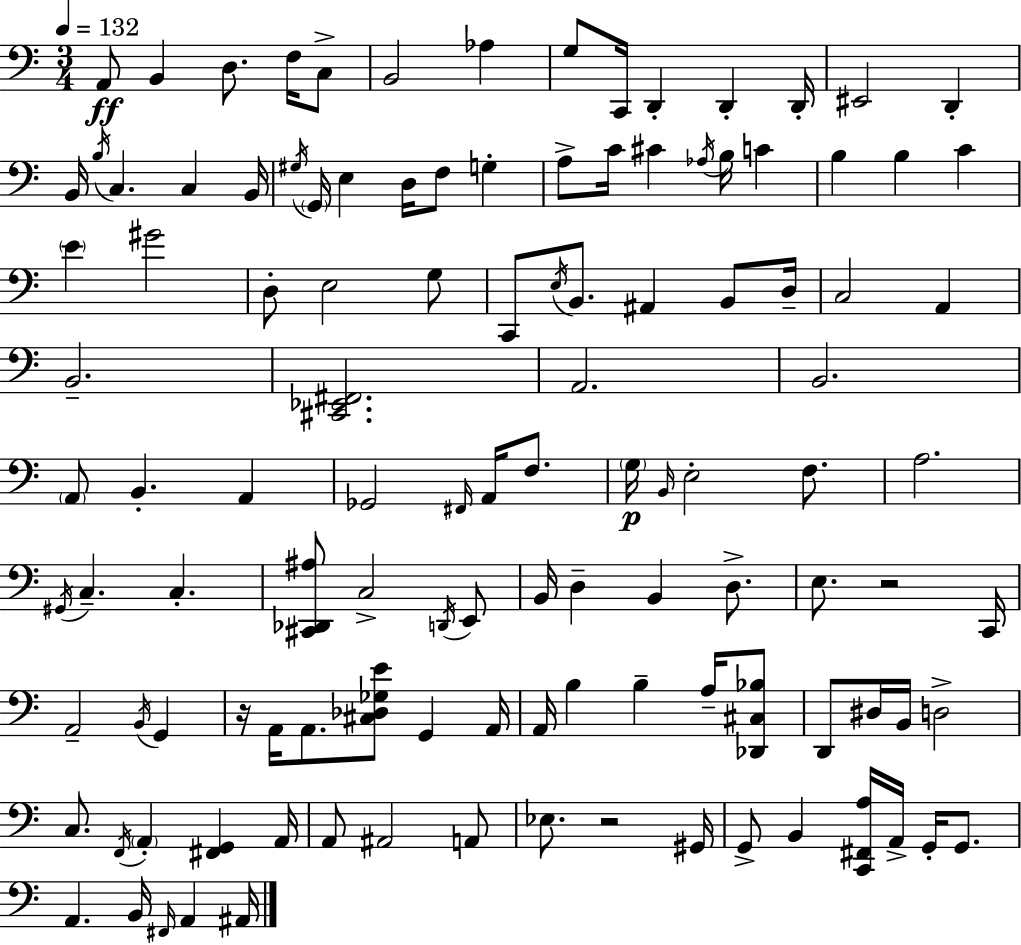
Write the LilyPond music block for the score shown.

{
  \clef bass
  \numericTimeSignature
  \time 3/4
  \key c \major
  \tempo 4 = 132
  a,8\ff b,4 d8. f16 c8-> | b,2 aes4 | g8 c,16 d,4-. d,4-. d,16-. | eis,2 d,4-. | \break b,16 \acciaccatura { b16 } c4. c4 b,16 | \acciaccatura { gis16 } \parenthesize g,16 e4 d16 f8 g4-. | a8-> c'16 cis'4 \acciaccatura { aes16 } b16 c'4 | b4 b4 c'4 | \break \parenthesize e'4 gis'2 | d8-. e2 g8 | c,8 \acciaccatura { e16 } b,8. ais,4 b,8 d16-- | c2 a,4 | \break b,2.-- | <cis, ees, fis,>2. | a,2. | b,2. | \break \parenthesize a,8 b,4.-. a,4 | ges,2 \grace { fis,16 } a,16 f8. | \parenthesize g16\p \grace { b,16 } e2-. f8. | a2. | \break \acciaccatura { gis,16 } c4.-- c4.-. | <cis, des, ais>8 c2-> \acciaccatura { d,16 } e,8 | b,16 d4-- b,4 d8.-> | e8. r2 c,16 | \break a,2-- \acciaccatura { b,16 } g,4 | r16 a,16 a,8. <cis des ges e'>8 g,4 a,16 | a,16 b4 b4-- a16-- <des, cis bes>8 | d,8 dis16 b,16 d2-> | \break c8. \acciaccatura { f,16 } \parenthesize a,4-. <fis, g,>4 a,16 | a,8 ais,2 a,8 | ees8. r2 gis,16 | g,8-> b,4 <c, fis, a>16 a,16-> g,16-. g,8. | \break a,4. b,16 \grace { fis,16 } a,4 ais,16 | \bar "|."
}